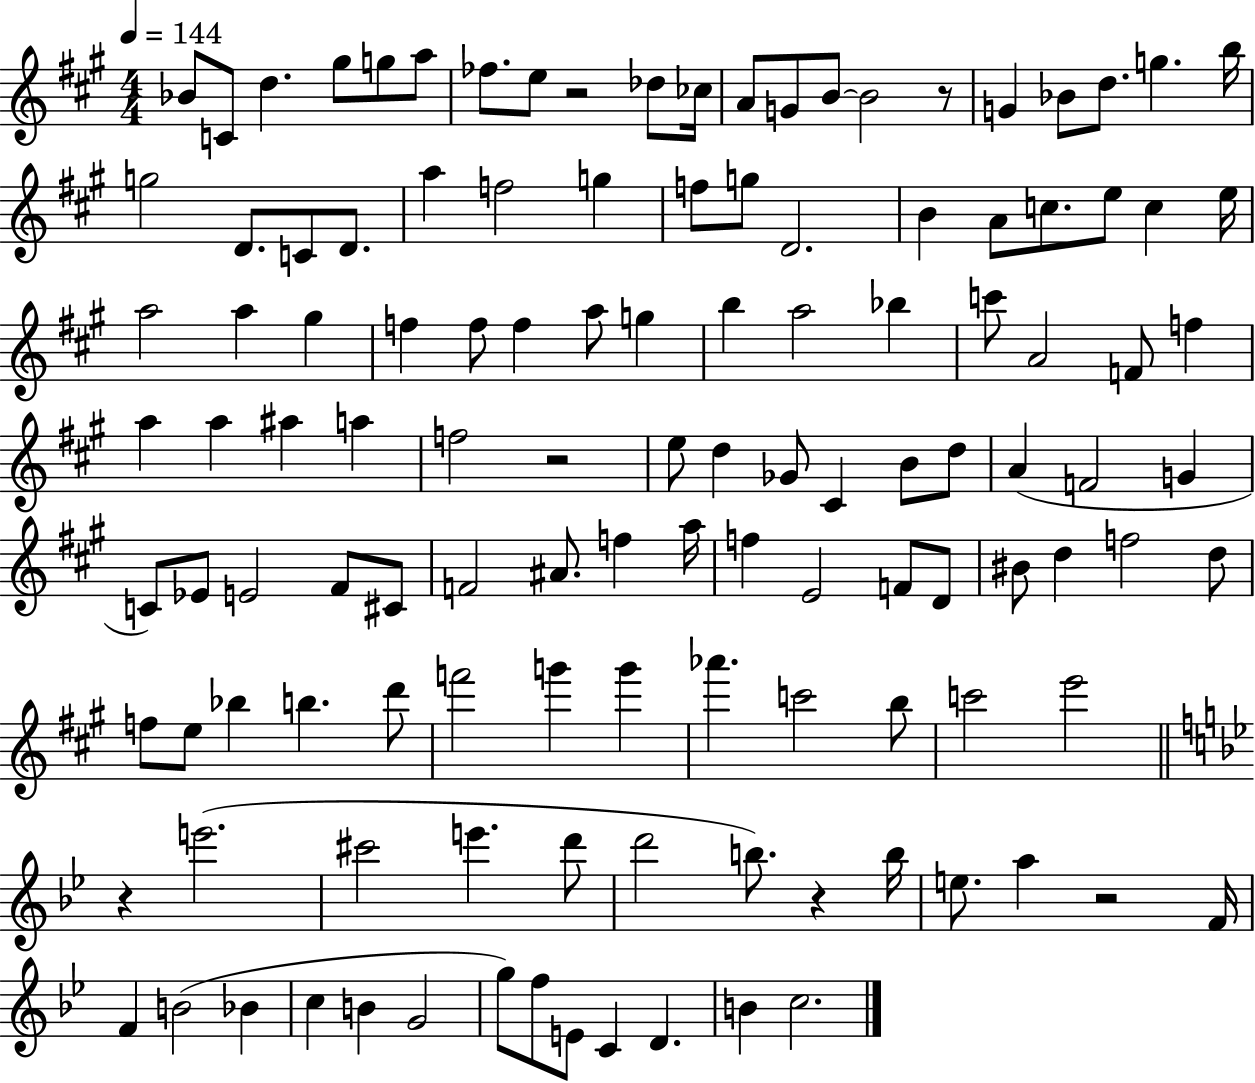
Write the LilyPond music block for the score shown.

{
  \clef treble
  \numericTimeSignature
  \time 4/4
  \key a \major
  \tempo 4 = 144
  bes'8 c'8 d''4. gis''8 g''8 a''8 | fes''8. e''8 r2 des''8 ces''16 | a'8 g'8 b'8~ b'2 r8 | g'4 bes'8 d''8. g''4. b''16 | \break g''2 d'8. c'8 d'8. | a''4 f''2 g''4 | f''8 g''8 d'2. | b'4 a'8 c''8. e''8 c''4 e''16 | \break a''2 a''4 gis''4 | f''4 f''8 f''4 a''8 g''4 | b''4 a''2 bes''4 | c'''8 a'2 f'8 f''4 | \break a''4 a''4 ais''4 a''4 | f''2 r2 | e''8 d''4 ges'8 cis'4 b'8 d''8 | a'4( f'2 g'4 | \break c'8) ees'8 e'2 fis'8 cis'8 | f'2 ais'8. f''4 a''16 | f''4 e'2 f'8 d'8 | bis'8 d''4 f''2 d''8 | \break f''8 e''8 bes''4 b''4. d'''8 | f'''2 g'''4 g'''4 | aes'''4. c'''2 b''8 | c'''2 e'''2 | \break \bar "||" \break \key bes \major r4 e'''2.( | cis'''2 e'''4. d'''8 | d'''2 b''8.) r4 b''16 | e''8. a''4 r2 f'16 | \break f'4 b'2( bes'4 | c''4 b'4 g'2 | g''8) f''8 e'8 c'4 d'4. | b'4 c''2. | \break \bar "|."
}